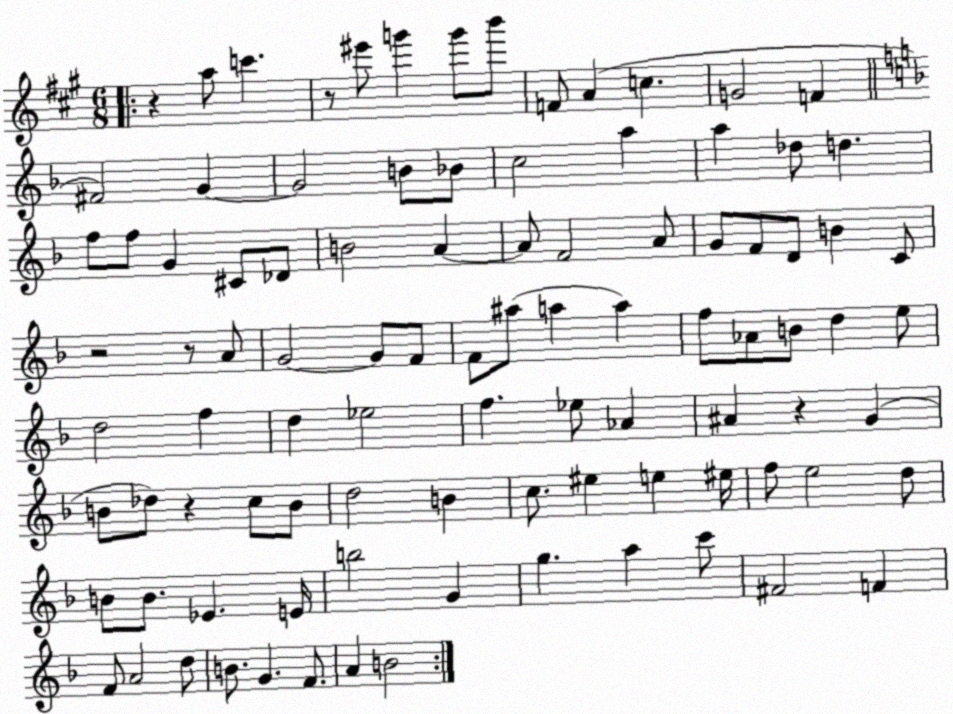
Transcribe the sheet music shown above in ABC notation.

X:1
T:
M:6/8
L:1/8
K:A
|: z2 a =c'3 | z ^e' =g'2 =g' b' | =F (A2 =c3 | =G4 =F2 ||
K:F
^F4) G2- | G4 =B _B | c4 a2 | a2 _d =d3 |
f f G2 ^C _D | =B4 A2- | A F4 A | G F D =B2 C |
z4 z A | G4- G F | F (^a =a2 =a2) | f _A =B d2 e |
d4 f2 | d2 _e4 | f3 _e _A2 | ^A2 z2 (G2 |
=B _d) z2 c =B | d4 =B2 | c3/2 ^e2 =e2 ^e/2 | f e4 d |
=B =B3/2 _E3 =E/2 | =b4 G2 | g3 a2 c' | ^F4 =F2 |
F A4 d | =B3/2 G3 F3/2 | A2 =B4 :|